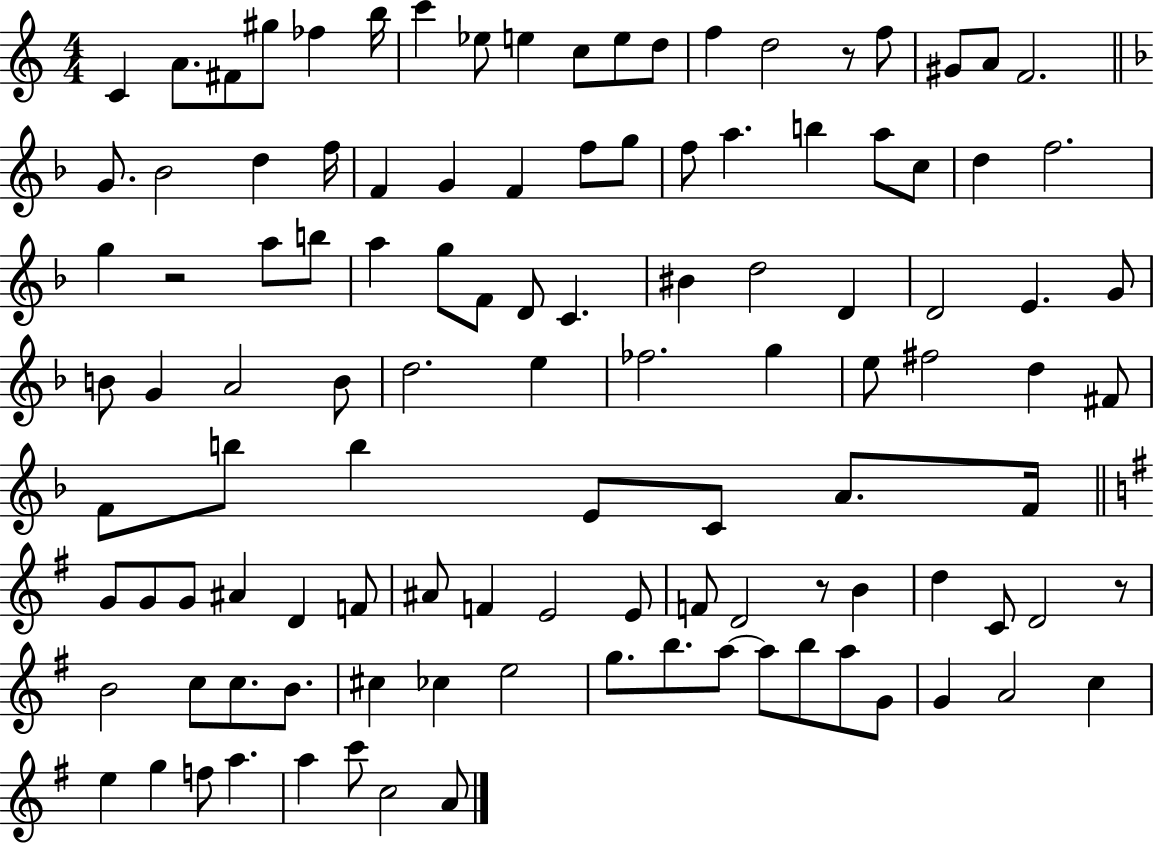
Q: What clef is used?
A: treble